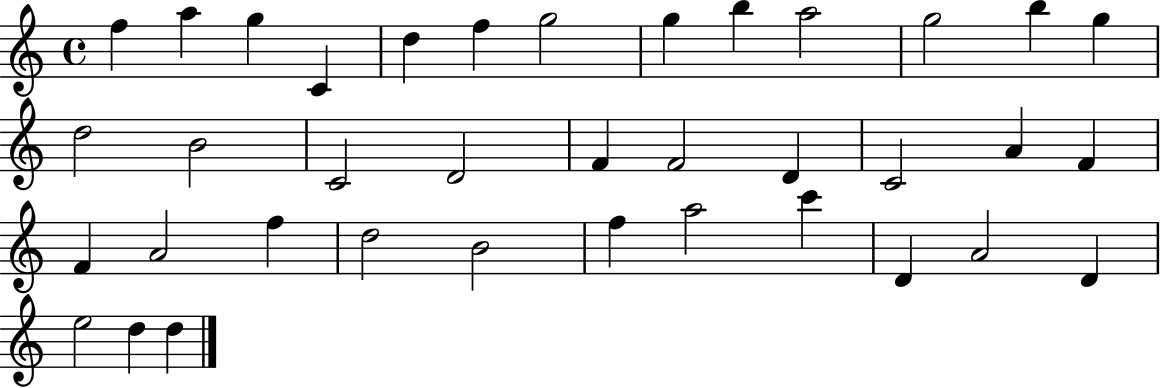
F5/q A5/q G5/q C4/q D5/q F5/q G5/h G5/q B5/q A5/h G5/h B5/q G5/q D5/h B4/h C4/h D4/h F4/q F4/h D4/q C4/h A4/q F4/q F4/q A4/h F5/q D5/h B4/h F5/q A5/h C6/q D4/q A4/h D4/q E5/h D5/q D5/q